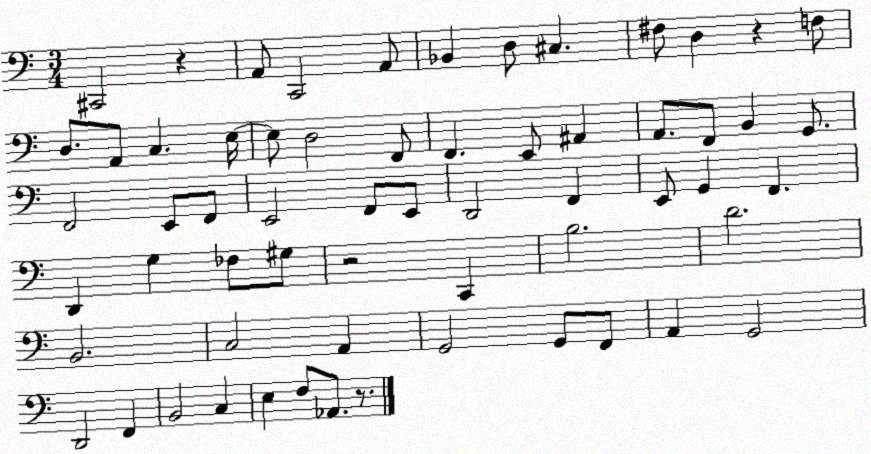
X:1
T:
M:3/4
L:1/8
K:C clef=bass
^C,,4 z2 | A,, C,,4 A,, | _B,,2 D, ^C,3 | ^F, D,2 z2 =F, |
D,3/2 A,, C,3 E,/2- | E, D,4 F,, | F,,3 E,, ^A,,2 | A,,3/2 F,, B,,2 G,,3/2 |
F,,4 E,, F,, | E,,4 F,, E,, | D,,4 F,,2 | E,, G,,2 F,,3 |
D,,2 G,2 _F, ^G, | z4 C,,2 | B,6 | D6 |
B,,6 | C,4 A,,2 | G,,4 G,, F,, | A,,2 G,,4 |
D,,4 F,,2 | B,,4 C,2 | E,2 F, _A,,3/2 z3/2 |]